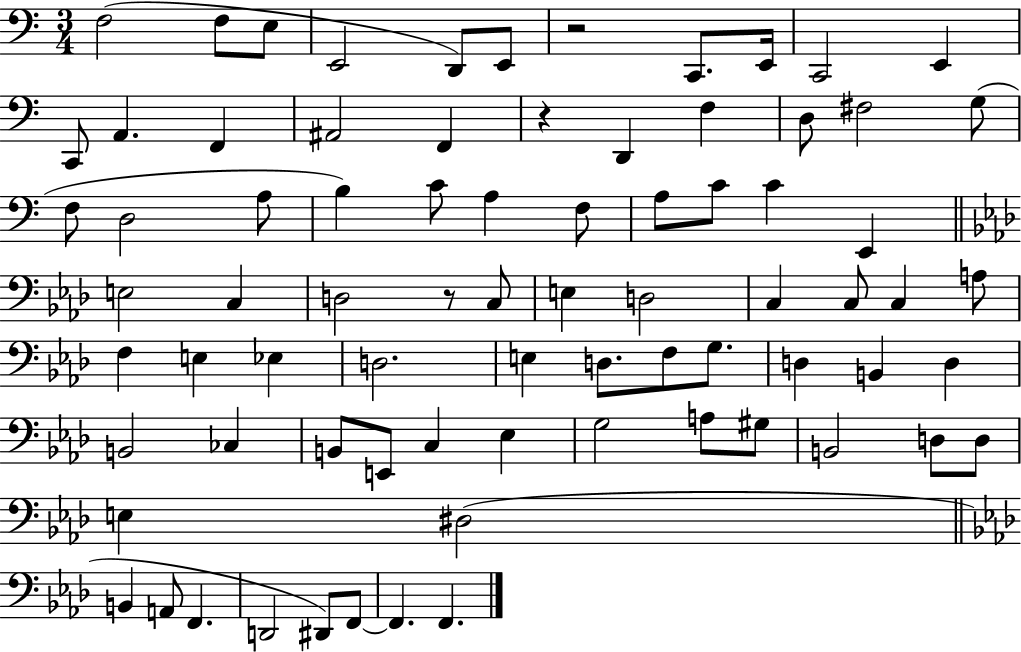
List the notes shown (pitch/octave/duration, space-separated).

F3/h F3/e E3/e E2/h D2/e E2/e R/h C2/e. E2/s C2/h E2/q C2/e A2/q. F2/q A#2/h F2/q R/q D2/q F3/q D3/e F#3/h G3/e F3/e D3/h A3/e B3/q C4/e A3/q F3/e A3/e C4/e C4/q E2/q E3/h C3/q D3/h R/e C3/e E3/q D3/h C3/q C3/e C3/q A3/e F3/q E3/q Eb3/q D3/h. E3/q D3/e. F3/e G3/e. D3/q B2/q D3/q B2/h Cb3/q B2/e E2/e C3/q Eb3/q G3/h A3/e G#3/e B2/h D3/e D3/e E3/q D#3/h B2/q A2/e F2/q. D2/h D#2/e F2/e F2/q. F2/q.